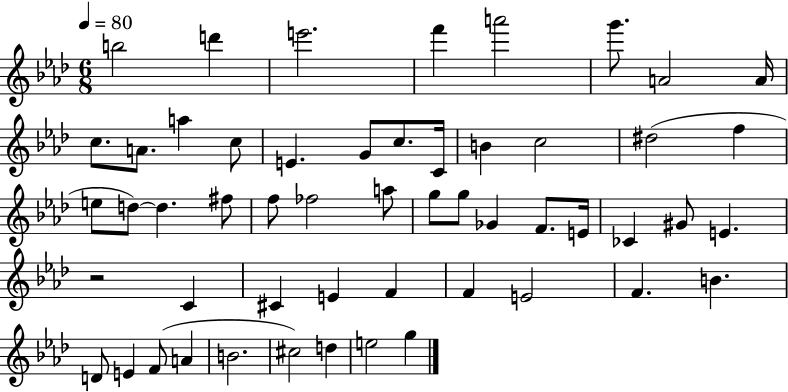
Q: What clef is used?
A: treble